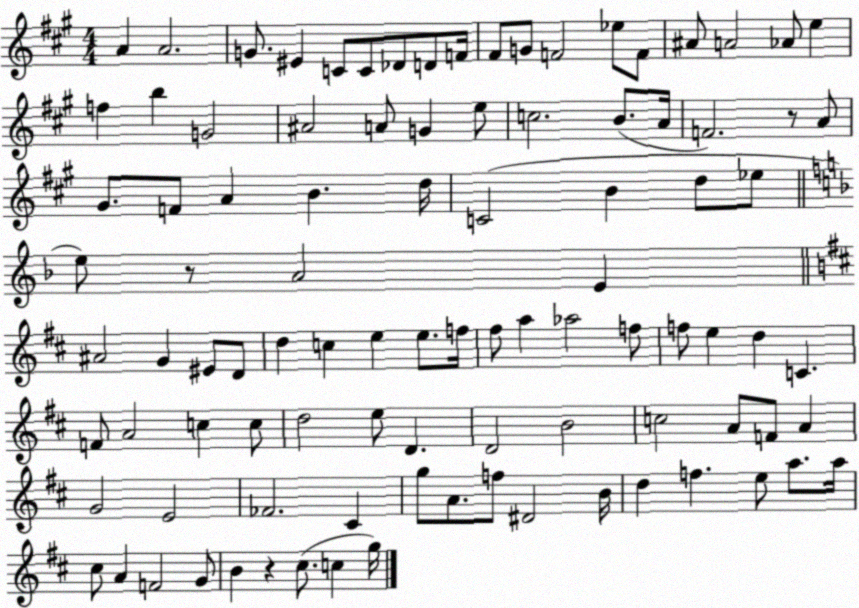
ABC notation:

X:1
T:
M:4/4
L:1/8
K:A
A2 A6 | =G3/2 ^E2 =C =C _D =D =F/2 | F =G =F4 _e =F | ^A =A4 _A e2 |
=f2 b2 =G4 | ^A4 =A =G2 e | =c6 (B3/2 A/2 | =F6) z A |
G3/2 =F A2 B3 d/2 | (=C4 B2 d _e ||
K:Dm
e) z A4 E2 ||
K:D
^A4 G2 ^E D | d2 =c2 e2 e3/2 =f/2 | f a2 _a4 =f | =f e2 d2 =C3 |
=F A4 =c2 =c | d4 e D3 | D4 B4 | =c4 A =F A2 |
G4 E4 | _F6 C2 | g A3/2 =f ^D4 B/2 | d2 =f3 e a3/2 a/2 |
c A2 =F4 G | B2 z2 (c3/2 =c2 g/2) |]